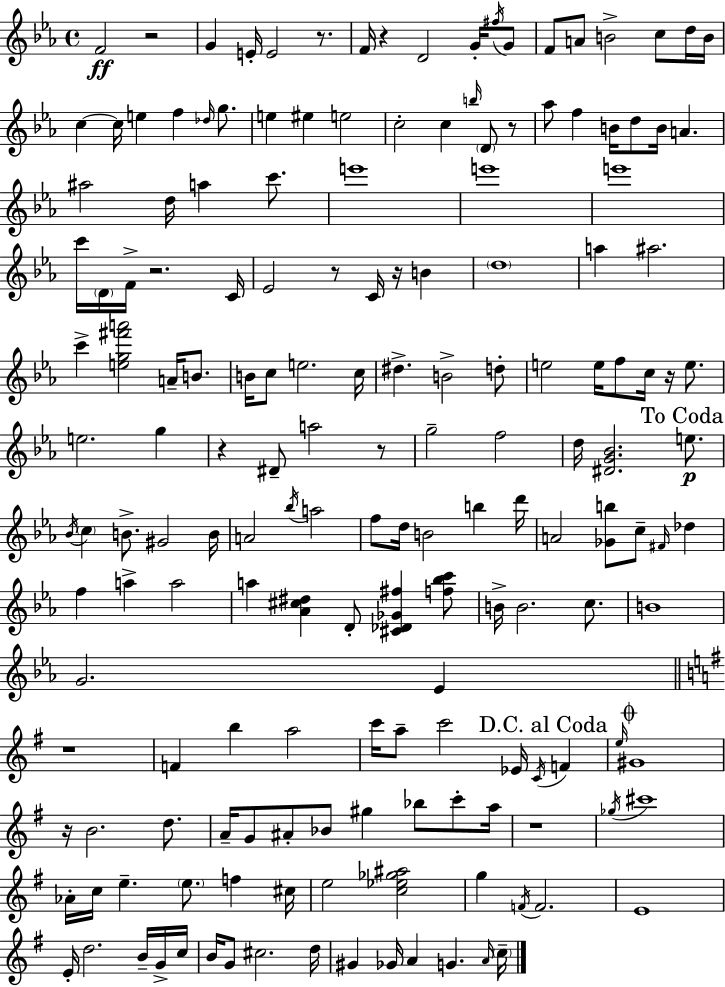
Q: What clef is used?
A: treble